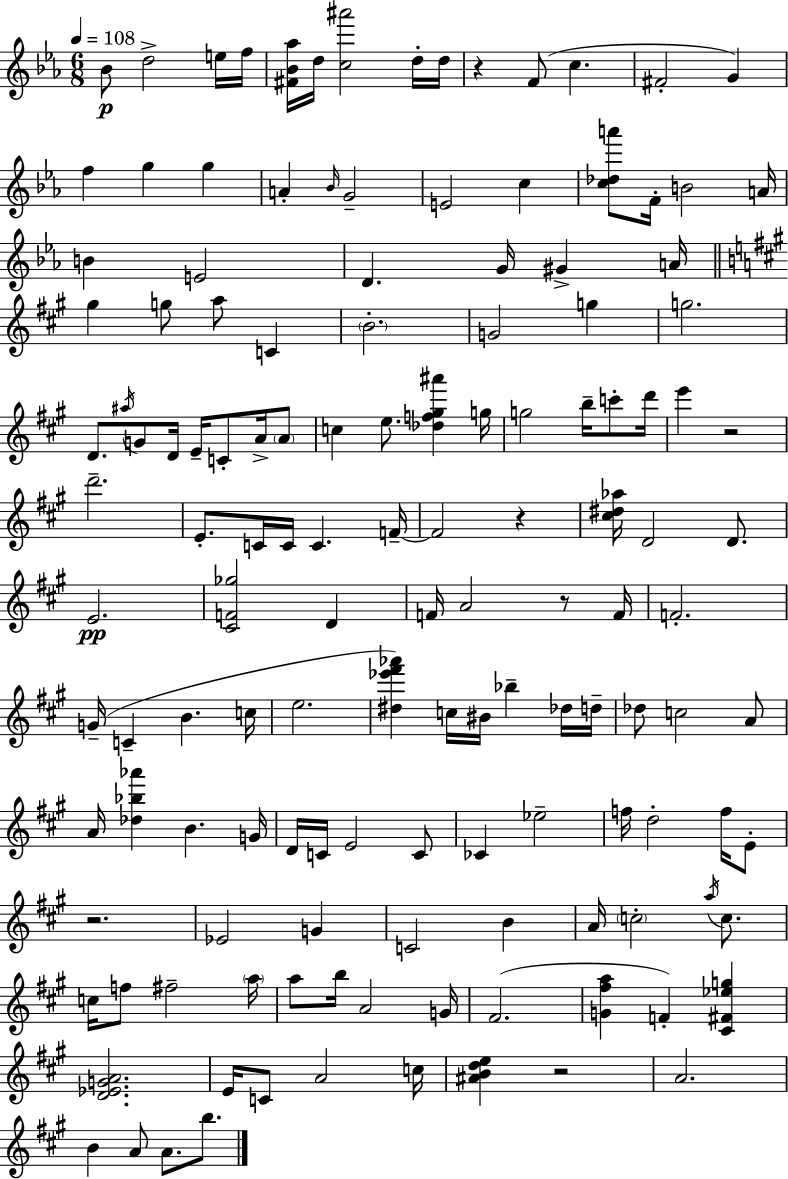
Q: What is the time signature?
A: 6/8